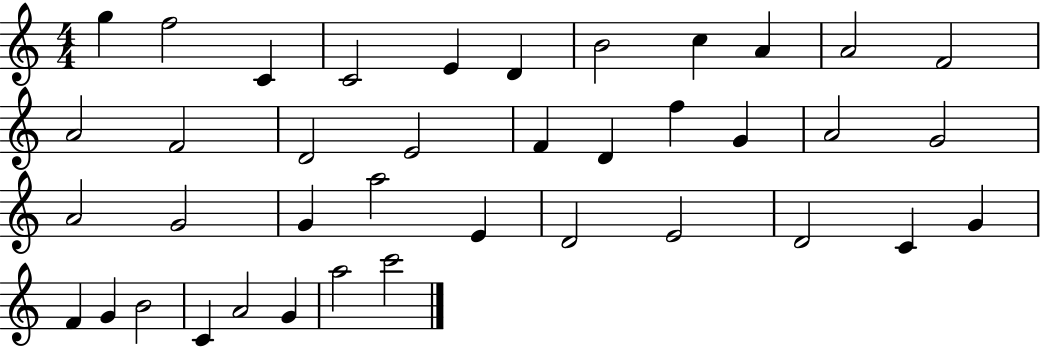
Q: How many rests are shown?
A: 0